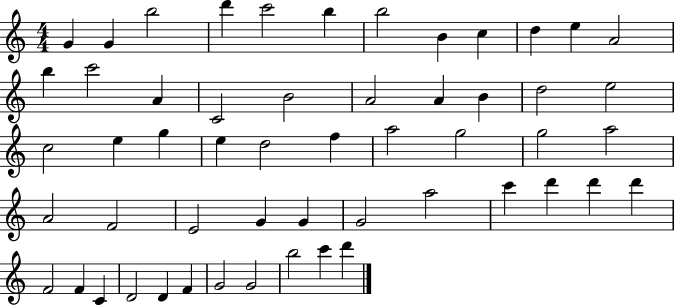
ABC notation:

X:1
T:
M:4/4
L:1/8
K:C
G2 G2 b4 | d'2 c'4 b2 | b4 B2 c2 | d2 e2 A4 |
b2 c'4 A2 | C4 B4 | A4 A2 B2 | d4 e4 |
c4 e2 g2 | e2 d4 f2 | a4 g4 | g4 a4 |
A4 F4 | E4 G2 G2 | G4 a4 | c'2 d'2 d'2 d'2 |
F4 F2 C2 | D4 D2 F2 | G4 G4 | b4 c'2 d'2 |]